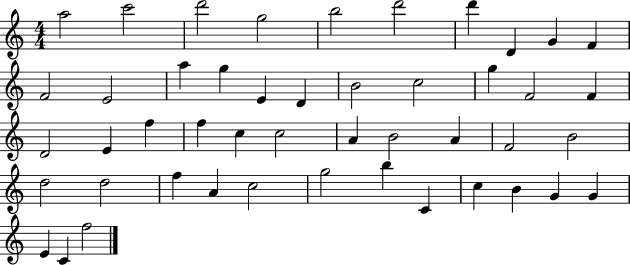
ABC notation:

X:1
T:
M:4/4
L:1/8
K:C
a4 c'4 | d'4 g4 | b4 d'4 | d'2 D2 G2 F2 |
F4 E4 | a2 g2 E2 D2 | B4 c4 | g2 F4 F2 |
D4 E2 f2 | f2 c2 c4 | A2 B4 A2 | F4 B4 |
d4 d4 | f2 A2 c4 | g4 b2 C2 | c2 B2 G2 G2 |
E2 C2 f4 |]